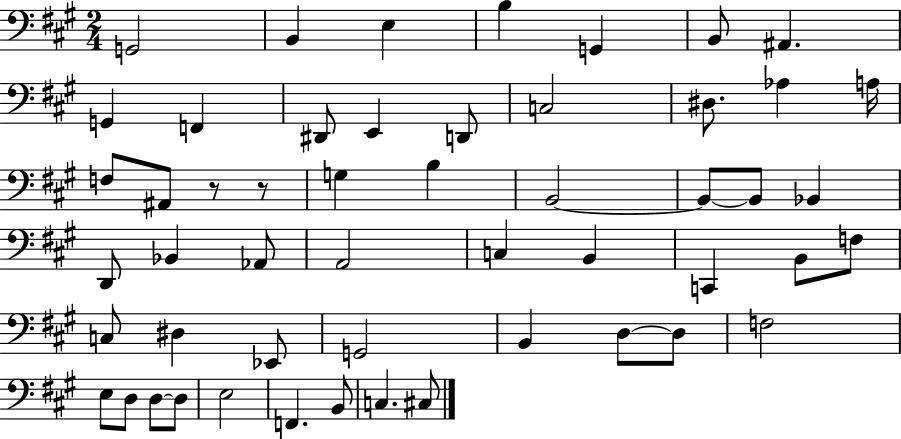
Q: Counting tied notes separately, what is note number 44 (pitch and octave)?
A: D3